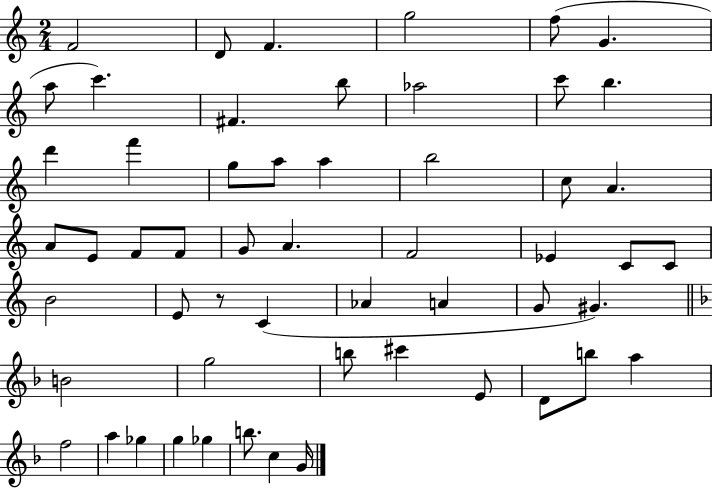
{
  \clef treble
  \numericTimeSignature
  \time 2/4
  \key c \major
  f'2 | d'8 f'4. | g''2 | f''8( g'4. | \break a''8 c'''4.) | fis'4. b''8 | aes''2 | c'''8 b''4. | \break d'''4 f'''4 | g''8 a''8 a''4 | b''2 | c''8 a'4. | \break a'8 e'8 f'8 f'8 | g'8 a'4. | f'2 | ees'4 c'8 c'8 | \break b'2 | e'8 r8 c'4( | aes'4 a'4 | g'8 gis'4.) | \break \bar "||" \break \key f \major b'2 | g''2 | b''8 cis'''4 e'8 | d'8 b''8 a''4 | \break f''2 | a''4 ges''4 | g''4 ges''4 | b''8. c''4 g'16 | \break \bar "|."
}